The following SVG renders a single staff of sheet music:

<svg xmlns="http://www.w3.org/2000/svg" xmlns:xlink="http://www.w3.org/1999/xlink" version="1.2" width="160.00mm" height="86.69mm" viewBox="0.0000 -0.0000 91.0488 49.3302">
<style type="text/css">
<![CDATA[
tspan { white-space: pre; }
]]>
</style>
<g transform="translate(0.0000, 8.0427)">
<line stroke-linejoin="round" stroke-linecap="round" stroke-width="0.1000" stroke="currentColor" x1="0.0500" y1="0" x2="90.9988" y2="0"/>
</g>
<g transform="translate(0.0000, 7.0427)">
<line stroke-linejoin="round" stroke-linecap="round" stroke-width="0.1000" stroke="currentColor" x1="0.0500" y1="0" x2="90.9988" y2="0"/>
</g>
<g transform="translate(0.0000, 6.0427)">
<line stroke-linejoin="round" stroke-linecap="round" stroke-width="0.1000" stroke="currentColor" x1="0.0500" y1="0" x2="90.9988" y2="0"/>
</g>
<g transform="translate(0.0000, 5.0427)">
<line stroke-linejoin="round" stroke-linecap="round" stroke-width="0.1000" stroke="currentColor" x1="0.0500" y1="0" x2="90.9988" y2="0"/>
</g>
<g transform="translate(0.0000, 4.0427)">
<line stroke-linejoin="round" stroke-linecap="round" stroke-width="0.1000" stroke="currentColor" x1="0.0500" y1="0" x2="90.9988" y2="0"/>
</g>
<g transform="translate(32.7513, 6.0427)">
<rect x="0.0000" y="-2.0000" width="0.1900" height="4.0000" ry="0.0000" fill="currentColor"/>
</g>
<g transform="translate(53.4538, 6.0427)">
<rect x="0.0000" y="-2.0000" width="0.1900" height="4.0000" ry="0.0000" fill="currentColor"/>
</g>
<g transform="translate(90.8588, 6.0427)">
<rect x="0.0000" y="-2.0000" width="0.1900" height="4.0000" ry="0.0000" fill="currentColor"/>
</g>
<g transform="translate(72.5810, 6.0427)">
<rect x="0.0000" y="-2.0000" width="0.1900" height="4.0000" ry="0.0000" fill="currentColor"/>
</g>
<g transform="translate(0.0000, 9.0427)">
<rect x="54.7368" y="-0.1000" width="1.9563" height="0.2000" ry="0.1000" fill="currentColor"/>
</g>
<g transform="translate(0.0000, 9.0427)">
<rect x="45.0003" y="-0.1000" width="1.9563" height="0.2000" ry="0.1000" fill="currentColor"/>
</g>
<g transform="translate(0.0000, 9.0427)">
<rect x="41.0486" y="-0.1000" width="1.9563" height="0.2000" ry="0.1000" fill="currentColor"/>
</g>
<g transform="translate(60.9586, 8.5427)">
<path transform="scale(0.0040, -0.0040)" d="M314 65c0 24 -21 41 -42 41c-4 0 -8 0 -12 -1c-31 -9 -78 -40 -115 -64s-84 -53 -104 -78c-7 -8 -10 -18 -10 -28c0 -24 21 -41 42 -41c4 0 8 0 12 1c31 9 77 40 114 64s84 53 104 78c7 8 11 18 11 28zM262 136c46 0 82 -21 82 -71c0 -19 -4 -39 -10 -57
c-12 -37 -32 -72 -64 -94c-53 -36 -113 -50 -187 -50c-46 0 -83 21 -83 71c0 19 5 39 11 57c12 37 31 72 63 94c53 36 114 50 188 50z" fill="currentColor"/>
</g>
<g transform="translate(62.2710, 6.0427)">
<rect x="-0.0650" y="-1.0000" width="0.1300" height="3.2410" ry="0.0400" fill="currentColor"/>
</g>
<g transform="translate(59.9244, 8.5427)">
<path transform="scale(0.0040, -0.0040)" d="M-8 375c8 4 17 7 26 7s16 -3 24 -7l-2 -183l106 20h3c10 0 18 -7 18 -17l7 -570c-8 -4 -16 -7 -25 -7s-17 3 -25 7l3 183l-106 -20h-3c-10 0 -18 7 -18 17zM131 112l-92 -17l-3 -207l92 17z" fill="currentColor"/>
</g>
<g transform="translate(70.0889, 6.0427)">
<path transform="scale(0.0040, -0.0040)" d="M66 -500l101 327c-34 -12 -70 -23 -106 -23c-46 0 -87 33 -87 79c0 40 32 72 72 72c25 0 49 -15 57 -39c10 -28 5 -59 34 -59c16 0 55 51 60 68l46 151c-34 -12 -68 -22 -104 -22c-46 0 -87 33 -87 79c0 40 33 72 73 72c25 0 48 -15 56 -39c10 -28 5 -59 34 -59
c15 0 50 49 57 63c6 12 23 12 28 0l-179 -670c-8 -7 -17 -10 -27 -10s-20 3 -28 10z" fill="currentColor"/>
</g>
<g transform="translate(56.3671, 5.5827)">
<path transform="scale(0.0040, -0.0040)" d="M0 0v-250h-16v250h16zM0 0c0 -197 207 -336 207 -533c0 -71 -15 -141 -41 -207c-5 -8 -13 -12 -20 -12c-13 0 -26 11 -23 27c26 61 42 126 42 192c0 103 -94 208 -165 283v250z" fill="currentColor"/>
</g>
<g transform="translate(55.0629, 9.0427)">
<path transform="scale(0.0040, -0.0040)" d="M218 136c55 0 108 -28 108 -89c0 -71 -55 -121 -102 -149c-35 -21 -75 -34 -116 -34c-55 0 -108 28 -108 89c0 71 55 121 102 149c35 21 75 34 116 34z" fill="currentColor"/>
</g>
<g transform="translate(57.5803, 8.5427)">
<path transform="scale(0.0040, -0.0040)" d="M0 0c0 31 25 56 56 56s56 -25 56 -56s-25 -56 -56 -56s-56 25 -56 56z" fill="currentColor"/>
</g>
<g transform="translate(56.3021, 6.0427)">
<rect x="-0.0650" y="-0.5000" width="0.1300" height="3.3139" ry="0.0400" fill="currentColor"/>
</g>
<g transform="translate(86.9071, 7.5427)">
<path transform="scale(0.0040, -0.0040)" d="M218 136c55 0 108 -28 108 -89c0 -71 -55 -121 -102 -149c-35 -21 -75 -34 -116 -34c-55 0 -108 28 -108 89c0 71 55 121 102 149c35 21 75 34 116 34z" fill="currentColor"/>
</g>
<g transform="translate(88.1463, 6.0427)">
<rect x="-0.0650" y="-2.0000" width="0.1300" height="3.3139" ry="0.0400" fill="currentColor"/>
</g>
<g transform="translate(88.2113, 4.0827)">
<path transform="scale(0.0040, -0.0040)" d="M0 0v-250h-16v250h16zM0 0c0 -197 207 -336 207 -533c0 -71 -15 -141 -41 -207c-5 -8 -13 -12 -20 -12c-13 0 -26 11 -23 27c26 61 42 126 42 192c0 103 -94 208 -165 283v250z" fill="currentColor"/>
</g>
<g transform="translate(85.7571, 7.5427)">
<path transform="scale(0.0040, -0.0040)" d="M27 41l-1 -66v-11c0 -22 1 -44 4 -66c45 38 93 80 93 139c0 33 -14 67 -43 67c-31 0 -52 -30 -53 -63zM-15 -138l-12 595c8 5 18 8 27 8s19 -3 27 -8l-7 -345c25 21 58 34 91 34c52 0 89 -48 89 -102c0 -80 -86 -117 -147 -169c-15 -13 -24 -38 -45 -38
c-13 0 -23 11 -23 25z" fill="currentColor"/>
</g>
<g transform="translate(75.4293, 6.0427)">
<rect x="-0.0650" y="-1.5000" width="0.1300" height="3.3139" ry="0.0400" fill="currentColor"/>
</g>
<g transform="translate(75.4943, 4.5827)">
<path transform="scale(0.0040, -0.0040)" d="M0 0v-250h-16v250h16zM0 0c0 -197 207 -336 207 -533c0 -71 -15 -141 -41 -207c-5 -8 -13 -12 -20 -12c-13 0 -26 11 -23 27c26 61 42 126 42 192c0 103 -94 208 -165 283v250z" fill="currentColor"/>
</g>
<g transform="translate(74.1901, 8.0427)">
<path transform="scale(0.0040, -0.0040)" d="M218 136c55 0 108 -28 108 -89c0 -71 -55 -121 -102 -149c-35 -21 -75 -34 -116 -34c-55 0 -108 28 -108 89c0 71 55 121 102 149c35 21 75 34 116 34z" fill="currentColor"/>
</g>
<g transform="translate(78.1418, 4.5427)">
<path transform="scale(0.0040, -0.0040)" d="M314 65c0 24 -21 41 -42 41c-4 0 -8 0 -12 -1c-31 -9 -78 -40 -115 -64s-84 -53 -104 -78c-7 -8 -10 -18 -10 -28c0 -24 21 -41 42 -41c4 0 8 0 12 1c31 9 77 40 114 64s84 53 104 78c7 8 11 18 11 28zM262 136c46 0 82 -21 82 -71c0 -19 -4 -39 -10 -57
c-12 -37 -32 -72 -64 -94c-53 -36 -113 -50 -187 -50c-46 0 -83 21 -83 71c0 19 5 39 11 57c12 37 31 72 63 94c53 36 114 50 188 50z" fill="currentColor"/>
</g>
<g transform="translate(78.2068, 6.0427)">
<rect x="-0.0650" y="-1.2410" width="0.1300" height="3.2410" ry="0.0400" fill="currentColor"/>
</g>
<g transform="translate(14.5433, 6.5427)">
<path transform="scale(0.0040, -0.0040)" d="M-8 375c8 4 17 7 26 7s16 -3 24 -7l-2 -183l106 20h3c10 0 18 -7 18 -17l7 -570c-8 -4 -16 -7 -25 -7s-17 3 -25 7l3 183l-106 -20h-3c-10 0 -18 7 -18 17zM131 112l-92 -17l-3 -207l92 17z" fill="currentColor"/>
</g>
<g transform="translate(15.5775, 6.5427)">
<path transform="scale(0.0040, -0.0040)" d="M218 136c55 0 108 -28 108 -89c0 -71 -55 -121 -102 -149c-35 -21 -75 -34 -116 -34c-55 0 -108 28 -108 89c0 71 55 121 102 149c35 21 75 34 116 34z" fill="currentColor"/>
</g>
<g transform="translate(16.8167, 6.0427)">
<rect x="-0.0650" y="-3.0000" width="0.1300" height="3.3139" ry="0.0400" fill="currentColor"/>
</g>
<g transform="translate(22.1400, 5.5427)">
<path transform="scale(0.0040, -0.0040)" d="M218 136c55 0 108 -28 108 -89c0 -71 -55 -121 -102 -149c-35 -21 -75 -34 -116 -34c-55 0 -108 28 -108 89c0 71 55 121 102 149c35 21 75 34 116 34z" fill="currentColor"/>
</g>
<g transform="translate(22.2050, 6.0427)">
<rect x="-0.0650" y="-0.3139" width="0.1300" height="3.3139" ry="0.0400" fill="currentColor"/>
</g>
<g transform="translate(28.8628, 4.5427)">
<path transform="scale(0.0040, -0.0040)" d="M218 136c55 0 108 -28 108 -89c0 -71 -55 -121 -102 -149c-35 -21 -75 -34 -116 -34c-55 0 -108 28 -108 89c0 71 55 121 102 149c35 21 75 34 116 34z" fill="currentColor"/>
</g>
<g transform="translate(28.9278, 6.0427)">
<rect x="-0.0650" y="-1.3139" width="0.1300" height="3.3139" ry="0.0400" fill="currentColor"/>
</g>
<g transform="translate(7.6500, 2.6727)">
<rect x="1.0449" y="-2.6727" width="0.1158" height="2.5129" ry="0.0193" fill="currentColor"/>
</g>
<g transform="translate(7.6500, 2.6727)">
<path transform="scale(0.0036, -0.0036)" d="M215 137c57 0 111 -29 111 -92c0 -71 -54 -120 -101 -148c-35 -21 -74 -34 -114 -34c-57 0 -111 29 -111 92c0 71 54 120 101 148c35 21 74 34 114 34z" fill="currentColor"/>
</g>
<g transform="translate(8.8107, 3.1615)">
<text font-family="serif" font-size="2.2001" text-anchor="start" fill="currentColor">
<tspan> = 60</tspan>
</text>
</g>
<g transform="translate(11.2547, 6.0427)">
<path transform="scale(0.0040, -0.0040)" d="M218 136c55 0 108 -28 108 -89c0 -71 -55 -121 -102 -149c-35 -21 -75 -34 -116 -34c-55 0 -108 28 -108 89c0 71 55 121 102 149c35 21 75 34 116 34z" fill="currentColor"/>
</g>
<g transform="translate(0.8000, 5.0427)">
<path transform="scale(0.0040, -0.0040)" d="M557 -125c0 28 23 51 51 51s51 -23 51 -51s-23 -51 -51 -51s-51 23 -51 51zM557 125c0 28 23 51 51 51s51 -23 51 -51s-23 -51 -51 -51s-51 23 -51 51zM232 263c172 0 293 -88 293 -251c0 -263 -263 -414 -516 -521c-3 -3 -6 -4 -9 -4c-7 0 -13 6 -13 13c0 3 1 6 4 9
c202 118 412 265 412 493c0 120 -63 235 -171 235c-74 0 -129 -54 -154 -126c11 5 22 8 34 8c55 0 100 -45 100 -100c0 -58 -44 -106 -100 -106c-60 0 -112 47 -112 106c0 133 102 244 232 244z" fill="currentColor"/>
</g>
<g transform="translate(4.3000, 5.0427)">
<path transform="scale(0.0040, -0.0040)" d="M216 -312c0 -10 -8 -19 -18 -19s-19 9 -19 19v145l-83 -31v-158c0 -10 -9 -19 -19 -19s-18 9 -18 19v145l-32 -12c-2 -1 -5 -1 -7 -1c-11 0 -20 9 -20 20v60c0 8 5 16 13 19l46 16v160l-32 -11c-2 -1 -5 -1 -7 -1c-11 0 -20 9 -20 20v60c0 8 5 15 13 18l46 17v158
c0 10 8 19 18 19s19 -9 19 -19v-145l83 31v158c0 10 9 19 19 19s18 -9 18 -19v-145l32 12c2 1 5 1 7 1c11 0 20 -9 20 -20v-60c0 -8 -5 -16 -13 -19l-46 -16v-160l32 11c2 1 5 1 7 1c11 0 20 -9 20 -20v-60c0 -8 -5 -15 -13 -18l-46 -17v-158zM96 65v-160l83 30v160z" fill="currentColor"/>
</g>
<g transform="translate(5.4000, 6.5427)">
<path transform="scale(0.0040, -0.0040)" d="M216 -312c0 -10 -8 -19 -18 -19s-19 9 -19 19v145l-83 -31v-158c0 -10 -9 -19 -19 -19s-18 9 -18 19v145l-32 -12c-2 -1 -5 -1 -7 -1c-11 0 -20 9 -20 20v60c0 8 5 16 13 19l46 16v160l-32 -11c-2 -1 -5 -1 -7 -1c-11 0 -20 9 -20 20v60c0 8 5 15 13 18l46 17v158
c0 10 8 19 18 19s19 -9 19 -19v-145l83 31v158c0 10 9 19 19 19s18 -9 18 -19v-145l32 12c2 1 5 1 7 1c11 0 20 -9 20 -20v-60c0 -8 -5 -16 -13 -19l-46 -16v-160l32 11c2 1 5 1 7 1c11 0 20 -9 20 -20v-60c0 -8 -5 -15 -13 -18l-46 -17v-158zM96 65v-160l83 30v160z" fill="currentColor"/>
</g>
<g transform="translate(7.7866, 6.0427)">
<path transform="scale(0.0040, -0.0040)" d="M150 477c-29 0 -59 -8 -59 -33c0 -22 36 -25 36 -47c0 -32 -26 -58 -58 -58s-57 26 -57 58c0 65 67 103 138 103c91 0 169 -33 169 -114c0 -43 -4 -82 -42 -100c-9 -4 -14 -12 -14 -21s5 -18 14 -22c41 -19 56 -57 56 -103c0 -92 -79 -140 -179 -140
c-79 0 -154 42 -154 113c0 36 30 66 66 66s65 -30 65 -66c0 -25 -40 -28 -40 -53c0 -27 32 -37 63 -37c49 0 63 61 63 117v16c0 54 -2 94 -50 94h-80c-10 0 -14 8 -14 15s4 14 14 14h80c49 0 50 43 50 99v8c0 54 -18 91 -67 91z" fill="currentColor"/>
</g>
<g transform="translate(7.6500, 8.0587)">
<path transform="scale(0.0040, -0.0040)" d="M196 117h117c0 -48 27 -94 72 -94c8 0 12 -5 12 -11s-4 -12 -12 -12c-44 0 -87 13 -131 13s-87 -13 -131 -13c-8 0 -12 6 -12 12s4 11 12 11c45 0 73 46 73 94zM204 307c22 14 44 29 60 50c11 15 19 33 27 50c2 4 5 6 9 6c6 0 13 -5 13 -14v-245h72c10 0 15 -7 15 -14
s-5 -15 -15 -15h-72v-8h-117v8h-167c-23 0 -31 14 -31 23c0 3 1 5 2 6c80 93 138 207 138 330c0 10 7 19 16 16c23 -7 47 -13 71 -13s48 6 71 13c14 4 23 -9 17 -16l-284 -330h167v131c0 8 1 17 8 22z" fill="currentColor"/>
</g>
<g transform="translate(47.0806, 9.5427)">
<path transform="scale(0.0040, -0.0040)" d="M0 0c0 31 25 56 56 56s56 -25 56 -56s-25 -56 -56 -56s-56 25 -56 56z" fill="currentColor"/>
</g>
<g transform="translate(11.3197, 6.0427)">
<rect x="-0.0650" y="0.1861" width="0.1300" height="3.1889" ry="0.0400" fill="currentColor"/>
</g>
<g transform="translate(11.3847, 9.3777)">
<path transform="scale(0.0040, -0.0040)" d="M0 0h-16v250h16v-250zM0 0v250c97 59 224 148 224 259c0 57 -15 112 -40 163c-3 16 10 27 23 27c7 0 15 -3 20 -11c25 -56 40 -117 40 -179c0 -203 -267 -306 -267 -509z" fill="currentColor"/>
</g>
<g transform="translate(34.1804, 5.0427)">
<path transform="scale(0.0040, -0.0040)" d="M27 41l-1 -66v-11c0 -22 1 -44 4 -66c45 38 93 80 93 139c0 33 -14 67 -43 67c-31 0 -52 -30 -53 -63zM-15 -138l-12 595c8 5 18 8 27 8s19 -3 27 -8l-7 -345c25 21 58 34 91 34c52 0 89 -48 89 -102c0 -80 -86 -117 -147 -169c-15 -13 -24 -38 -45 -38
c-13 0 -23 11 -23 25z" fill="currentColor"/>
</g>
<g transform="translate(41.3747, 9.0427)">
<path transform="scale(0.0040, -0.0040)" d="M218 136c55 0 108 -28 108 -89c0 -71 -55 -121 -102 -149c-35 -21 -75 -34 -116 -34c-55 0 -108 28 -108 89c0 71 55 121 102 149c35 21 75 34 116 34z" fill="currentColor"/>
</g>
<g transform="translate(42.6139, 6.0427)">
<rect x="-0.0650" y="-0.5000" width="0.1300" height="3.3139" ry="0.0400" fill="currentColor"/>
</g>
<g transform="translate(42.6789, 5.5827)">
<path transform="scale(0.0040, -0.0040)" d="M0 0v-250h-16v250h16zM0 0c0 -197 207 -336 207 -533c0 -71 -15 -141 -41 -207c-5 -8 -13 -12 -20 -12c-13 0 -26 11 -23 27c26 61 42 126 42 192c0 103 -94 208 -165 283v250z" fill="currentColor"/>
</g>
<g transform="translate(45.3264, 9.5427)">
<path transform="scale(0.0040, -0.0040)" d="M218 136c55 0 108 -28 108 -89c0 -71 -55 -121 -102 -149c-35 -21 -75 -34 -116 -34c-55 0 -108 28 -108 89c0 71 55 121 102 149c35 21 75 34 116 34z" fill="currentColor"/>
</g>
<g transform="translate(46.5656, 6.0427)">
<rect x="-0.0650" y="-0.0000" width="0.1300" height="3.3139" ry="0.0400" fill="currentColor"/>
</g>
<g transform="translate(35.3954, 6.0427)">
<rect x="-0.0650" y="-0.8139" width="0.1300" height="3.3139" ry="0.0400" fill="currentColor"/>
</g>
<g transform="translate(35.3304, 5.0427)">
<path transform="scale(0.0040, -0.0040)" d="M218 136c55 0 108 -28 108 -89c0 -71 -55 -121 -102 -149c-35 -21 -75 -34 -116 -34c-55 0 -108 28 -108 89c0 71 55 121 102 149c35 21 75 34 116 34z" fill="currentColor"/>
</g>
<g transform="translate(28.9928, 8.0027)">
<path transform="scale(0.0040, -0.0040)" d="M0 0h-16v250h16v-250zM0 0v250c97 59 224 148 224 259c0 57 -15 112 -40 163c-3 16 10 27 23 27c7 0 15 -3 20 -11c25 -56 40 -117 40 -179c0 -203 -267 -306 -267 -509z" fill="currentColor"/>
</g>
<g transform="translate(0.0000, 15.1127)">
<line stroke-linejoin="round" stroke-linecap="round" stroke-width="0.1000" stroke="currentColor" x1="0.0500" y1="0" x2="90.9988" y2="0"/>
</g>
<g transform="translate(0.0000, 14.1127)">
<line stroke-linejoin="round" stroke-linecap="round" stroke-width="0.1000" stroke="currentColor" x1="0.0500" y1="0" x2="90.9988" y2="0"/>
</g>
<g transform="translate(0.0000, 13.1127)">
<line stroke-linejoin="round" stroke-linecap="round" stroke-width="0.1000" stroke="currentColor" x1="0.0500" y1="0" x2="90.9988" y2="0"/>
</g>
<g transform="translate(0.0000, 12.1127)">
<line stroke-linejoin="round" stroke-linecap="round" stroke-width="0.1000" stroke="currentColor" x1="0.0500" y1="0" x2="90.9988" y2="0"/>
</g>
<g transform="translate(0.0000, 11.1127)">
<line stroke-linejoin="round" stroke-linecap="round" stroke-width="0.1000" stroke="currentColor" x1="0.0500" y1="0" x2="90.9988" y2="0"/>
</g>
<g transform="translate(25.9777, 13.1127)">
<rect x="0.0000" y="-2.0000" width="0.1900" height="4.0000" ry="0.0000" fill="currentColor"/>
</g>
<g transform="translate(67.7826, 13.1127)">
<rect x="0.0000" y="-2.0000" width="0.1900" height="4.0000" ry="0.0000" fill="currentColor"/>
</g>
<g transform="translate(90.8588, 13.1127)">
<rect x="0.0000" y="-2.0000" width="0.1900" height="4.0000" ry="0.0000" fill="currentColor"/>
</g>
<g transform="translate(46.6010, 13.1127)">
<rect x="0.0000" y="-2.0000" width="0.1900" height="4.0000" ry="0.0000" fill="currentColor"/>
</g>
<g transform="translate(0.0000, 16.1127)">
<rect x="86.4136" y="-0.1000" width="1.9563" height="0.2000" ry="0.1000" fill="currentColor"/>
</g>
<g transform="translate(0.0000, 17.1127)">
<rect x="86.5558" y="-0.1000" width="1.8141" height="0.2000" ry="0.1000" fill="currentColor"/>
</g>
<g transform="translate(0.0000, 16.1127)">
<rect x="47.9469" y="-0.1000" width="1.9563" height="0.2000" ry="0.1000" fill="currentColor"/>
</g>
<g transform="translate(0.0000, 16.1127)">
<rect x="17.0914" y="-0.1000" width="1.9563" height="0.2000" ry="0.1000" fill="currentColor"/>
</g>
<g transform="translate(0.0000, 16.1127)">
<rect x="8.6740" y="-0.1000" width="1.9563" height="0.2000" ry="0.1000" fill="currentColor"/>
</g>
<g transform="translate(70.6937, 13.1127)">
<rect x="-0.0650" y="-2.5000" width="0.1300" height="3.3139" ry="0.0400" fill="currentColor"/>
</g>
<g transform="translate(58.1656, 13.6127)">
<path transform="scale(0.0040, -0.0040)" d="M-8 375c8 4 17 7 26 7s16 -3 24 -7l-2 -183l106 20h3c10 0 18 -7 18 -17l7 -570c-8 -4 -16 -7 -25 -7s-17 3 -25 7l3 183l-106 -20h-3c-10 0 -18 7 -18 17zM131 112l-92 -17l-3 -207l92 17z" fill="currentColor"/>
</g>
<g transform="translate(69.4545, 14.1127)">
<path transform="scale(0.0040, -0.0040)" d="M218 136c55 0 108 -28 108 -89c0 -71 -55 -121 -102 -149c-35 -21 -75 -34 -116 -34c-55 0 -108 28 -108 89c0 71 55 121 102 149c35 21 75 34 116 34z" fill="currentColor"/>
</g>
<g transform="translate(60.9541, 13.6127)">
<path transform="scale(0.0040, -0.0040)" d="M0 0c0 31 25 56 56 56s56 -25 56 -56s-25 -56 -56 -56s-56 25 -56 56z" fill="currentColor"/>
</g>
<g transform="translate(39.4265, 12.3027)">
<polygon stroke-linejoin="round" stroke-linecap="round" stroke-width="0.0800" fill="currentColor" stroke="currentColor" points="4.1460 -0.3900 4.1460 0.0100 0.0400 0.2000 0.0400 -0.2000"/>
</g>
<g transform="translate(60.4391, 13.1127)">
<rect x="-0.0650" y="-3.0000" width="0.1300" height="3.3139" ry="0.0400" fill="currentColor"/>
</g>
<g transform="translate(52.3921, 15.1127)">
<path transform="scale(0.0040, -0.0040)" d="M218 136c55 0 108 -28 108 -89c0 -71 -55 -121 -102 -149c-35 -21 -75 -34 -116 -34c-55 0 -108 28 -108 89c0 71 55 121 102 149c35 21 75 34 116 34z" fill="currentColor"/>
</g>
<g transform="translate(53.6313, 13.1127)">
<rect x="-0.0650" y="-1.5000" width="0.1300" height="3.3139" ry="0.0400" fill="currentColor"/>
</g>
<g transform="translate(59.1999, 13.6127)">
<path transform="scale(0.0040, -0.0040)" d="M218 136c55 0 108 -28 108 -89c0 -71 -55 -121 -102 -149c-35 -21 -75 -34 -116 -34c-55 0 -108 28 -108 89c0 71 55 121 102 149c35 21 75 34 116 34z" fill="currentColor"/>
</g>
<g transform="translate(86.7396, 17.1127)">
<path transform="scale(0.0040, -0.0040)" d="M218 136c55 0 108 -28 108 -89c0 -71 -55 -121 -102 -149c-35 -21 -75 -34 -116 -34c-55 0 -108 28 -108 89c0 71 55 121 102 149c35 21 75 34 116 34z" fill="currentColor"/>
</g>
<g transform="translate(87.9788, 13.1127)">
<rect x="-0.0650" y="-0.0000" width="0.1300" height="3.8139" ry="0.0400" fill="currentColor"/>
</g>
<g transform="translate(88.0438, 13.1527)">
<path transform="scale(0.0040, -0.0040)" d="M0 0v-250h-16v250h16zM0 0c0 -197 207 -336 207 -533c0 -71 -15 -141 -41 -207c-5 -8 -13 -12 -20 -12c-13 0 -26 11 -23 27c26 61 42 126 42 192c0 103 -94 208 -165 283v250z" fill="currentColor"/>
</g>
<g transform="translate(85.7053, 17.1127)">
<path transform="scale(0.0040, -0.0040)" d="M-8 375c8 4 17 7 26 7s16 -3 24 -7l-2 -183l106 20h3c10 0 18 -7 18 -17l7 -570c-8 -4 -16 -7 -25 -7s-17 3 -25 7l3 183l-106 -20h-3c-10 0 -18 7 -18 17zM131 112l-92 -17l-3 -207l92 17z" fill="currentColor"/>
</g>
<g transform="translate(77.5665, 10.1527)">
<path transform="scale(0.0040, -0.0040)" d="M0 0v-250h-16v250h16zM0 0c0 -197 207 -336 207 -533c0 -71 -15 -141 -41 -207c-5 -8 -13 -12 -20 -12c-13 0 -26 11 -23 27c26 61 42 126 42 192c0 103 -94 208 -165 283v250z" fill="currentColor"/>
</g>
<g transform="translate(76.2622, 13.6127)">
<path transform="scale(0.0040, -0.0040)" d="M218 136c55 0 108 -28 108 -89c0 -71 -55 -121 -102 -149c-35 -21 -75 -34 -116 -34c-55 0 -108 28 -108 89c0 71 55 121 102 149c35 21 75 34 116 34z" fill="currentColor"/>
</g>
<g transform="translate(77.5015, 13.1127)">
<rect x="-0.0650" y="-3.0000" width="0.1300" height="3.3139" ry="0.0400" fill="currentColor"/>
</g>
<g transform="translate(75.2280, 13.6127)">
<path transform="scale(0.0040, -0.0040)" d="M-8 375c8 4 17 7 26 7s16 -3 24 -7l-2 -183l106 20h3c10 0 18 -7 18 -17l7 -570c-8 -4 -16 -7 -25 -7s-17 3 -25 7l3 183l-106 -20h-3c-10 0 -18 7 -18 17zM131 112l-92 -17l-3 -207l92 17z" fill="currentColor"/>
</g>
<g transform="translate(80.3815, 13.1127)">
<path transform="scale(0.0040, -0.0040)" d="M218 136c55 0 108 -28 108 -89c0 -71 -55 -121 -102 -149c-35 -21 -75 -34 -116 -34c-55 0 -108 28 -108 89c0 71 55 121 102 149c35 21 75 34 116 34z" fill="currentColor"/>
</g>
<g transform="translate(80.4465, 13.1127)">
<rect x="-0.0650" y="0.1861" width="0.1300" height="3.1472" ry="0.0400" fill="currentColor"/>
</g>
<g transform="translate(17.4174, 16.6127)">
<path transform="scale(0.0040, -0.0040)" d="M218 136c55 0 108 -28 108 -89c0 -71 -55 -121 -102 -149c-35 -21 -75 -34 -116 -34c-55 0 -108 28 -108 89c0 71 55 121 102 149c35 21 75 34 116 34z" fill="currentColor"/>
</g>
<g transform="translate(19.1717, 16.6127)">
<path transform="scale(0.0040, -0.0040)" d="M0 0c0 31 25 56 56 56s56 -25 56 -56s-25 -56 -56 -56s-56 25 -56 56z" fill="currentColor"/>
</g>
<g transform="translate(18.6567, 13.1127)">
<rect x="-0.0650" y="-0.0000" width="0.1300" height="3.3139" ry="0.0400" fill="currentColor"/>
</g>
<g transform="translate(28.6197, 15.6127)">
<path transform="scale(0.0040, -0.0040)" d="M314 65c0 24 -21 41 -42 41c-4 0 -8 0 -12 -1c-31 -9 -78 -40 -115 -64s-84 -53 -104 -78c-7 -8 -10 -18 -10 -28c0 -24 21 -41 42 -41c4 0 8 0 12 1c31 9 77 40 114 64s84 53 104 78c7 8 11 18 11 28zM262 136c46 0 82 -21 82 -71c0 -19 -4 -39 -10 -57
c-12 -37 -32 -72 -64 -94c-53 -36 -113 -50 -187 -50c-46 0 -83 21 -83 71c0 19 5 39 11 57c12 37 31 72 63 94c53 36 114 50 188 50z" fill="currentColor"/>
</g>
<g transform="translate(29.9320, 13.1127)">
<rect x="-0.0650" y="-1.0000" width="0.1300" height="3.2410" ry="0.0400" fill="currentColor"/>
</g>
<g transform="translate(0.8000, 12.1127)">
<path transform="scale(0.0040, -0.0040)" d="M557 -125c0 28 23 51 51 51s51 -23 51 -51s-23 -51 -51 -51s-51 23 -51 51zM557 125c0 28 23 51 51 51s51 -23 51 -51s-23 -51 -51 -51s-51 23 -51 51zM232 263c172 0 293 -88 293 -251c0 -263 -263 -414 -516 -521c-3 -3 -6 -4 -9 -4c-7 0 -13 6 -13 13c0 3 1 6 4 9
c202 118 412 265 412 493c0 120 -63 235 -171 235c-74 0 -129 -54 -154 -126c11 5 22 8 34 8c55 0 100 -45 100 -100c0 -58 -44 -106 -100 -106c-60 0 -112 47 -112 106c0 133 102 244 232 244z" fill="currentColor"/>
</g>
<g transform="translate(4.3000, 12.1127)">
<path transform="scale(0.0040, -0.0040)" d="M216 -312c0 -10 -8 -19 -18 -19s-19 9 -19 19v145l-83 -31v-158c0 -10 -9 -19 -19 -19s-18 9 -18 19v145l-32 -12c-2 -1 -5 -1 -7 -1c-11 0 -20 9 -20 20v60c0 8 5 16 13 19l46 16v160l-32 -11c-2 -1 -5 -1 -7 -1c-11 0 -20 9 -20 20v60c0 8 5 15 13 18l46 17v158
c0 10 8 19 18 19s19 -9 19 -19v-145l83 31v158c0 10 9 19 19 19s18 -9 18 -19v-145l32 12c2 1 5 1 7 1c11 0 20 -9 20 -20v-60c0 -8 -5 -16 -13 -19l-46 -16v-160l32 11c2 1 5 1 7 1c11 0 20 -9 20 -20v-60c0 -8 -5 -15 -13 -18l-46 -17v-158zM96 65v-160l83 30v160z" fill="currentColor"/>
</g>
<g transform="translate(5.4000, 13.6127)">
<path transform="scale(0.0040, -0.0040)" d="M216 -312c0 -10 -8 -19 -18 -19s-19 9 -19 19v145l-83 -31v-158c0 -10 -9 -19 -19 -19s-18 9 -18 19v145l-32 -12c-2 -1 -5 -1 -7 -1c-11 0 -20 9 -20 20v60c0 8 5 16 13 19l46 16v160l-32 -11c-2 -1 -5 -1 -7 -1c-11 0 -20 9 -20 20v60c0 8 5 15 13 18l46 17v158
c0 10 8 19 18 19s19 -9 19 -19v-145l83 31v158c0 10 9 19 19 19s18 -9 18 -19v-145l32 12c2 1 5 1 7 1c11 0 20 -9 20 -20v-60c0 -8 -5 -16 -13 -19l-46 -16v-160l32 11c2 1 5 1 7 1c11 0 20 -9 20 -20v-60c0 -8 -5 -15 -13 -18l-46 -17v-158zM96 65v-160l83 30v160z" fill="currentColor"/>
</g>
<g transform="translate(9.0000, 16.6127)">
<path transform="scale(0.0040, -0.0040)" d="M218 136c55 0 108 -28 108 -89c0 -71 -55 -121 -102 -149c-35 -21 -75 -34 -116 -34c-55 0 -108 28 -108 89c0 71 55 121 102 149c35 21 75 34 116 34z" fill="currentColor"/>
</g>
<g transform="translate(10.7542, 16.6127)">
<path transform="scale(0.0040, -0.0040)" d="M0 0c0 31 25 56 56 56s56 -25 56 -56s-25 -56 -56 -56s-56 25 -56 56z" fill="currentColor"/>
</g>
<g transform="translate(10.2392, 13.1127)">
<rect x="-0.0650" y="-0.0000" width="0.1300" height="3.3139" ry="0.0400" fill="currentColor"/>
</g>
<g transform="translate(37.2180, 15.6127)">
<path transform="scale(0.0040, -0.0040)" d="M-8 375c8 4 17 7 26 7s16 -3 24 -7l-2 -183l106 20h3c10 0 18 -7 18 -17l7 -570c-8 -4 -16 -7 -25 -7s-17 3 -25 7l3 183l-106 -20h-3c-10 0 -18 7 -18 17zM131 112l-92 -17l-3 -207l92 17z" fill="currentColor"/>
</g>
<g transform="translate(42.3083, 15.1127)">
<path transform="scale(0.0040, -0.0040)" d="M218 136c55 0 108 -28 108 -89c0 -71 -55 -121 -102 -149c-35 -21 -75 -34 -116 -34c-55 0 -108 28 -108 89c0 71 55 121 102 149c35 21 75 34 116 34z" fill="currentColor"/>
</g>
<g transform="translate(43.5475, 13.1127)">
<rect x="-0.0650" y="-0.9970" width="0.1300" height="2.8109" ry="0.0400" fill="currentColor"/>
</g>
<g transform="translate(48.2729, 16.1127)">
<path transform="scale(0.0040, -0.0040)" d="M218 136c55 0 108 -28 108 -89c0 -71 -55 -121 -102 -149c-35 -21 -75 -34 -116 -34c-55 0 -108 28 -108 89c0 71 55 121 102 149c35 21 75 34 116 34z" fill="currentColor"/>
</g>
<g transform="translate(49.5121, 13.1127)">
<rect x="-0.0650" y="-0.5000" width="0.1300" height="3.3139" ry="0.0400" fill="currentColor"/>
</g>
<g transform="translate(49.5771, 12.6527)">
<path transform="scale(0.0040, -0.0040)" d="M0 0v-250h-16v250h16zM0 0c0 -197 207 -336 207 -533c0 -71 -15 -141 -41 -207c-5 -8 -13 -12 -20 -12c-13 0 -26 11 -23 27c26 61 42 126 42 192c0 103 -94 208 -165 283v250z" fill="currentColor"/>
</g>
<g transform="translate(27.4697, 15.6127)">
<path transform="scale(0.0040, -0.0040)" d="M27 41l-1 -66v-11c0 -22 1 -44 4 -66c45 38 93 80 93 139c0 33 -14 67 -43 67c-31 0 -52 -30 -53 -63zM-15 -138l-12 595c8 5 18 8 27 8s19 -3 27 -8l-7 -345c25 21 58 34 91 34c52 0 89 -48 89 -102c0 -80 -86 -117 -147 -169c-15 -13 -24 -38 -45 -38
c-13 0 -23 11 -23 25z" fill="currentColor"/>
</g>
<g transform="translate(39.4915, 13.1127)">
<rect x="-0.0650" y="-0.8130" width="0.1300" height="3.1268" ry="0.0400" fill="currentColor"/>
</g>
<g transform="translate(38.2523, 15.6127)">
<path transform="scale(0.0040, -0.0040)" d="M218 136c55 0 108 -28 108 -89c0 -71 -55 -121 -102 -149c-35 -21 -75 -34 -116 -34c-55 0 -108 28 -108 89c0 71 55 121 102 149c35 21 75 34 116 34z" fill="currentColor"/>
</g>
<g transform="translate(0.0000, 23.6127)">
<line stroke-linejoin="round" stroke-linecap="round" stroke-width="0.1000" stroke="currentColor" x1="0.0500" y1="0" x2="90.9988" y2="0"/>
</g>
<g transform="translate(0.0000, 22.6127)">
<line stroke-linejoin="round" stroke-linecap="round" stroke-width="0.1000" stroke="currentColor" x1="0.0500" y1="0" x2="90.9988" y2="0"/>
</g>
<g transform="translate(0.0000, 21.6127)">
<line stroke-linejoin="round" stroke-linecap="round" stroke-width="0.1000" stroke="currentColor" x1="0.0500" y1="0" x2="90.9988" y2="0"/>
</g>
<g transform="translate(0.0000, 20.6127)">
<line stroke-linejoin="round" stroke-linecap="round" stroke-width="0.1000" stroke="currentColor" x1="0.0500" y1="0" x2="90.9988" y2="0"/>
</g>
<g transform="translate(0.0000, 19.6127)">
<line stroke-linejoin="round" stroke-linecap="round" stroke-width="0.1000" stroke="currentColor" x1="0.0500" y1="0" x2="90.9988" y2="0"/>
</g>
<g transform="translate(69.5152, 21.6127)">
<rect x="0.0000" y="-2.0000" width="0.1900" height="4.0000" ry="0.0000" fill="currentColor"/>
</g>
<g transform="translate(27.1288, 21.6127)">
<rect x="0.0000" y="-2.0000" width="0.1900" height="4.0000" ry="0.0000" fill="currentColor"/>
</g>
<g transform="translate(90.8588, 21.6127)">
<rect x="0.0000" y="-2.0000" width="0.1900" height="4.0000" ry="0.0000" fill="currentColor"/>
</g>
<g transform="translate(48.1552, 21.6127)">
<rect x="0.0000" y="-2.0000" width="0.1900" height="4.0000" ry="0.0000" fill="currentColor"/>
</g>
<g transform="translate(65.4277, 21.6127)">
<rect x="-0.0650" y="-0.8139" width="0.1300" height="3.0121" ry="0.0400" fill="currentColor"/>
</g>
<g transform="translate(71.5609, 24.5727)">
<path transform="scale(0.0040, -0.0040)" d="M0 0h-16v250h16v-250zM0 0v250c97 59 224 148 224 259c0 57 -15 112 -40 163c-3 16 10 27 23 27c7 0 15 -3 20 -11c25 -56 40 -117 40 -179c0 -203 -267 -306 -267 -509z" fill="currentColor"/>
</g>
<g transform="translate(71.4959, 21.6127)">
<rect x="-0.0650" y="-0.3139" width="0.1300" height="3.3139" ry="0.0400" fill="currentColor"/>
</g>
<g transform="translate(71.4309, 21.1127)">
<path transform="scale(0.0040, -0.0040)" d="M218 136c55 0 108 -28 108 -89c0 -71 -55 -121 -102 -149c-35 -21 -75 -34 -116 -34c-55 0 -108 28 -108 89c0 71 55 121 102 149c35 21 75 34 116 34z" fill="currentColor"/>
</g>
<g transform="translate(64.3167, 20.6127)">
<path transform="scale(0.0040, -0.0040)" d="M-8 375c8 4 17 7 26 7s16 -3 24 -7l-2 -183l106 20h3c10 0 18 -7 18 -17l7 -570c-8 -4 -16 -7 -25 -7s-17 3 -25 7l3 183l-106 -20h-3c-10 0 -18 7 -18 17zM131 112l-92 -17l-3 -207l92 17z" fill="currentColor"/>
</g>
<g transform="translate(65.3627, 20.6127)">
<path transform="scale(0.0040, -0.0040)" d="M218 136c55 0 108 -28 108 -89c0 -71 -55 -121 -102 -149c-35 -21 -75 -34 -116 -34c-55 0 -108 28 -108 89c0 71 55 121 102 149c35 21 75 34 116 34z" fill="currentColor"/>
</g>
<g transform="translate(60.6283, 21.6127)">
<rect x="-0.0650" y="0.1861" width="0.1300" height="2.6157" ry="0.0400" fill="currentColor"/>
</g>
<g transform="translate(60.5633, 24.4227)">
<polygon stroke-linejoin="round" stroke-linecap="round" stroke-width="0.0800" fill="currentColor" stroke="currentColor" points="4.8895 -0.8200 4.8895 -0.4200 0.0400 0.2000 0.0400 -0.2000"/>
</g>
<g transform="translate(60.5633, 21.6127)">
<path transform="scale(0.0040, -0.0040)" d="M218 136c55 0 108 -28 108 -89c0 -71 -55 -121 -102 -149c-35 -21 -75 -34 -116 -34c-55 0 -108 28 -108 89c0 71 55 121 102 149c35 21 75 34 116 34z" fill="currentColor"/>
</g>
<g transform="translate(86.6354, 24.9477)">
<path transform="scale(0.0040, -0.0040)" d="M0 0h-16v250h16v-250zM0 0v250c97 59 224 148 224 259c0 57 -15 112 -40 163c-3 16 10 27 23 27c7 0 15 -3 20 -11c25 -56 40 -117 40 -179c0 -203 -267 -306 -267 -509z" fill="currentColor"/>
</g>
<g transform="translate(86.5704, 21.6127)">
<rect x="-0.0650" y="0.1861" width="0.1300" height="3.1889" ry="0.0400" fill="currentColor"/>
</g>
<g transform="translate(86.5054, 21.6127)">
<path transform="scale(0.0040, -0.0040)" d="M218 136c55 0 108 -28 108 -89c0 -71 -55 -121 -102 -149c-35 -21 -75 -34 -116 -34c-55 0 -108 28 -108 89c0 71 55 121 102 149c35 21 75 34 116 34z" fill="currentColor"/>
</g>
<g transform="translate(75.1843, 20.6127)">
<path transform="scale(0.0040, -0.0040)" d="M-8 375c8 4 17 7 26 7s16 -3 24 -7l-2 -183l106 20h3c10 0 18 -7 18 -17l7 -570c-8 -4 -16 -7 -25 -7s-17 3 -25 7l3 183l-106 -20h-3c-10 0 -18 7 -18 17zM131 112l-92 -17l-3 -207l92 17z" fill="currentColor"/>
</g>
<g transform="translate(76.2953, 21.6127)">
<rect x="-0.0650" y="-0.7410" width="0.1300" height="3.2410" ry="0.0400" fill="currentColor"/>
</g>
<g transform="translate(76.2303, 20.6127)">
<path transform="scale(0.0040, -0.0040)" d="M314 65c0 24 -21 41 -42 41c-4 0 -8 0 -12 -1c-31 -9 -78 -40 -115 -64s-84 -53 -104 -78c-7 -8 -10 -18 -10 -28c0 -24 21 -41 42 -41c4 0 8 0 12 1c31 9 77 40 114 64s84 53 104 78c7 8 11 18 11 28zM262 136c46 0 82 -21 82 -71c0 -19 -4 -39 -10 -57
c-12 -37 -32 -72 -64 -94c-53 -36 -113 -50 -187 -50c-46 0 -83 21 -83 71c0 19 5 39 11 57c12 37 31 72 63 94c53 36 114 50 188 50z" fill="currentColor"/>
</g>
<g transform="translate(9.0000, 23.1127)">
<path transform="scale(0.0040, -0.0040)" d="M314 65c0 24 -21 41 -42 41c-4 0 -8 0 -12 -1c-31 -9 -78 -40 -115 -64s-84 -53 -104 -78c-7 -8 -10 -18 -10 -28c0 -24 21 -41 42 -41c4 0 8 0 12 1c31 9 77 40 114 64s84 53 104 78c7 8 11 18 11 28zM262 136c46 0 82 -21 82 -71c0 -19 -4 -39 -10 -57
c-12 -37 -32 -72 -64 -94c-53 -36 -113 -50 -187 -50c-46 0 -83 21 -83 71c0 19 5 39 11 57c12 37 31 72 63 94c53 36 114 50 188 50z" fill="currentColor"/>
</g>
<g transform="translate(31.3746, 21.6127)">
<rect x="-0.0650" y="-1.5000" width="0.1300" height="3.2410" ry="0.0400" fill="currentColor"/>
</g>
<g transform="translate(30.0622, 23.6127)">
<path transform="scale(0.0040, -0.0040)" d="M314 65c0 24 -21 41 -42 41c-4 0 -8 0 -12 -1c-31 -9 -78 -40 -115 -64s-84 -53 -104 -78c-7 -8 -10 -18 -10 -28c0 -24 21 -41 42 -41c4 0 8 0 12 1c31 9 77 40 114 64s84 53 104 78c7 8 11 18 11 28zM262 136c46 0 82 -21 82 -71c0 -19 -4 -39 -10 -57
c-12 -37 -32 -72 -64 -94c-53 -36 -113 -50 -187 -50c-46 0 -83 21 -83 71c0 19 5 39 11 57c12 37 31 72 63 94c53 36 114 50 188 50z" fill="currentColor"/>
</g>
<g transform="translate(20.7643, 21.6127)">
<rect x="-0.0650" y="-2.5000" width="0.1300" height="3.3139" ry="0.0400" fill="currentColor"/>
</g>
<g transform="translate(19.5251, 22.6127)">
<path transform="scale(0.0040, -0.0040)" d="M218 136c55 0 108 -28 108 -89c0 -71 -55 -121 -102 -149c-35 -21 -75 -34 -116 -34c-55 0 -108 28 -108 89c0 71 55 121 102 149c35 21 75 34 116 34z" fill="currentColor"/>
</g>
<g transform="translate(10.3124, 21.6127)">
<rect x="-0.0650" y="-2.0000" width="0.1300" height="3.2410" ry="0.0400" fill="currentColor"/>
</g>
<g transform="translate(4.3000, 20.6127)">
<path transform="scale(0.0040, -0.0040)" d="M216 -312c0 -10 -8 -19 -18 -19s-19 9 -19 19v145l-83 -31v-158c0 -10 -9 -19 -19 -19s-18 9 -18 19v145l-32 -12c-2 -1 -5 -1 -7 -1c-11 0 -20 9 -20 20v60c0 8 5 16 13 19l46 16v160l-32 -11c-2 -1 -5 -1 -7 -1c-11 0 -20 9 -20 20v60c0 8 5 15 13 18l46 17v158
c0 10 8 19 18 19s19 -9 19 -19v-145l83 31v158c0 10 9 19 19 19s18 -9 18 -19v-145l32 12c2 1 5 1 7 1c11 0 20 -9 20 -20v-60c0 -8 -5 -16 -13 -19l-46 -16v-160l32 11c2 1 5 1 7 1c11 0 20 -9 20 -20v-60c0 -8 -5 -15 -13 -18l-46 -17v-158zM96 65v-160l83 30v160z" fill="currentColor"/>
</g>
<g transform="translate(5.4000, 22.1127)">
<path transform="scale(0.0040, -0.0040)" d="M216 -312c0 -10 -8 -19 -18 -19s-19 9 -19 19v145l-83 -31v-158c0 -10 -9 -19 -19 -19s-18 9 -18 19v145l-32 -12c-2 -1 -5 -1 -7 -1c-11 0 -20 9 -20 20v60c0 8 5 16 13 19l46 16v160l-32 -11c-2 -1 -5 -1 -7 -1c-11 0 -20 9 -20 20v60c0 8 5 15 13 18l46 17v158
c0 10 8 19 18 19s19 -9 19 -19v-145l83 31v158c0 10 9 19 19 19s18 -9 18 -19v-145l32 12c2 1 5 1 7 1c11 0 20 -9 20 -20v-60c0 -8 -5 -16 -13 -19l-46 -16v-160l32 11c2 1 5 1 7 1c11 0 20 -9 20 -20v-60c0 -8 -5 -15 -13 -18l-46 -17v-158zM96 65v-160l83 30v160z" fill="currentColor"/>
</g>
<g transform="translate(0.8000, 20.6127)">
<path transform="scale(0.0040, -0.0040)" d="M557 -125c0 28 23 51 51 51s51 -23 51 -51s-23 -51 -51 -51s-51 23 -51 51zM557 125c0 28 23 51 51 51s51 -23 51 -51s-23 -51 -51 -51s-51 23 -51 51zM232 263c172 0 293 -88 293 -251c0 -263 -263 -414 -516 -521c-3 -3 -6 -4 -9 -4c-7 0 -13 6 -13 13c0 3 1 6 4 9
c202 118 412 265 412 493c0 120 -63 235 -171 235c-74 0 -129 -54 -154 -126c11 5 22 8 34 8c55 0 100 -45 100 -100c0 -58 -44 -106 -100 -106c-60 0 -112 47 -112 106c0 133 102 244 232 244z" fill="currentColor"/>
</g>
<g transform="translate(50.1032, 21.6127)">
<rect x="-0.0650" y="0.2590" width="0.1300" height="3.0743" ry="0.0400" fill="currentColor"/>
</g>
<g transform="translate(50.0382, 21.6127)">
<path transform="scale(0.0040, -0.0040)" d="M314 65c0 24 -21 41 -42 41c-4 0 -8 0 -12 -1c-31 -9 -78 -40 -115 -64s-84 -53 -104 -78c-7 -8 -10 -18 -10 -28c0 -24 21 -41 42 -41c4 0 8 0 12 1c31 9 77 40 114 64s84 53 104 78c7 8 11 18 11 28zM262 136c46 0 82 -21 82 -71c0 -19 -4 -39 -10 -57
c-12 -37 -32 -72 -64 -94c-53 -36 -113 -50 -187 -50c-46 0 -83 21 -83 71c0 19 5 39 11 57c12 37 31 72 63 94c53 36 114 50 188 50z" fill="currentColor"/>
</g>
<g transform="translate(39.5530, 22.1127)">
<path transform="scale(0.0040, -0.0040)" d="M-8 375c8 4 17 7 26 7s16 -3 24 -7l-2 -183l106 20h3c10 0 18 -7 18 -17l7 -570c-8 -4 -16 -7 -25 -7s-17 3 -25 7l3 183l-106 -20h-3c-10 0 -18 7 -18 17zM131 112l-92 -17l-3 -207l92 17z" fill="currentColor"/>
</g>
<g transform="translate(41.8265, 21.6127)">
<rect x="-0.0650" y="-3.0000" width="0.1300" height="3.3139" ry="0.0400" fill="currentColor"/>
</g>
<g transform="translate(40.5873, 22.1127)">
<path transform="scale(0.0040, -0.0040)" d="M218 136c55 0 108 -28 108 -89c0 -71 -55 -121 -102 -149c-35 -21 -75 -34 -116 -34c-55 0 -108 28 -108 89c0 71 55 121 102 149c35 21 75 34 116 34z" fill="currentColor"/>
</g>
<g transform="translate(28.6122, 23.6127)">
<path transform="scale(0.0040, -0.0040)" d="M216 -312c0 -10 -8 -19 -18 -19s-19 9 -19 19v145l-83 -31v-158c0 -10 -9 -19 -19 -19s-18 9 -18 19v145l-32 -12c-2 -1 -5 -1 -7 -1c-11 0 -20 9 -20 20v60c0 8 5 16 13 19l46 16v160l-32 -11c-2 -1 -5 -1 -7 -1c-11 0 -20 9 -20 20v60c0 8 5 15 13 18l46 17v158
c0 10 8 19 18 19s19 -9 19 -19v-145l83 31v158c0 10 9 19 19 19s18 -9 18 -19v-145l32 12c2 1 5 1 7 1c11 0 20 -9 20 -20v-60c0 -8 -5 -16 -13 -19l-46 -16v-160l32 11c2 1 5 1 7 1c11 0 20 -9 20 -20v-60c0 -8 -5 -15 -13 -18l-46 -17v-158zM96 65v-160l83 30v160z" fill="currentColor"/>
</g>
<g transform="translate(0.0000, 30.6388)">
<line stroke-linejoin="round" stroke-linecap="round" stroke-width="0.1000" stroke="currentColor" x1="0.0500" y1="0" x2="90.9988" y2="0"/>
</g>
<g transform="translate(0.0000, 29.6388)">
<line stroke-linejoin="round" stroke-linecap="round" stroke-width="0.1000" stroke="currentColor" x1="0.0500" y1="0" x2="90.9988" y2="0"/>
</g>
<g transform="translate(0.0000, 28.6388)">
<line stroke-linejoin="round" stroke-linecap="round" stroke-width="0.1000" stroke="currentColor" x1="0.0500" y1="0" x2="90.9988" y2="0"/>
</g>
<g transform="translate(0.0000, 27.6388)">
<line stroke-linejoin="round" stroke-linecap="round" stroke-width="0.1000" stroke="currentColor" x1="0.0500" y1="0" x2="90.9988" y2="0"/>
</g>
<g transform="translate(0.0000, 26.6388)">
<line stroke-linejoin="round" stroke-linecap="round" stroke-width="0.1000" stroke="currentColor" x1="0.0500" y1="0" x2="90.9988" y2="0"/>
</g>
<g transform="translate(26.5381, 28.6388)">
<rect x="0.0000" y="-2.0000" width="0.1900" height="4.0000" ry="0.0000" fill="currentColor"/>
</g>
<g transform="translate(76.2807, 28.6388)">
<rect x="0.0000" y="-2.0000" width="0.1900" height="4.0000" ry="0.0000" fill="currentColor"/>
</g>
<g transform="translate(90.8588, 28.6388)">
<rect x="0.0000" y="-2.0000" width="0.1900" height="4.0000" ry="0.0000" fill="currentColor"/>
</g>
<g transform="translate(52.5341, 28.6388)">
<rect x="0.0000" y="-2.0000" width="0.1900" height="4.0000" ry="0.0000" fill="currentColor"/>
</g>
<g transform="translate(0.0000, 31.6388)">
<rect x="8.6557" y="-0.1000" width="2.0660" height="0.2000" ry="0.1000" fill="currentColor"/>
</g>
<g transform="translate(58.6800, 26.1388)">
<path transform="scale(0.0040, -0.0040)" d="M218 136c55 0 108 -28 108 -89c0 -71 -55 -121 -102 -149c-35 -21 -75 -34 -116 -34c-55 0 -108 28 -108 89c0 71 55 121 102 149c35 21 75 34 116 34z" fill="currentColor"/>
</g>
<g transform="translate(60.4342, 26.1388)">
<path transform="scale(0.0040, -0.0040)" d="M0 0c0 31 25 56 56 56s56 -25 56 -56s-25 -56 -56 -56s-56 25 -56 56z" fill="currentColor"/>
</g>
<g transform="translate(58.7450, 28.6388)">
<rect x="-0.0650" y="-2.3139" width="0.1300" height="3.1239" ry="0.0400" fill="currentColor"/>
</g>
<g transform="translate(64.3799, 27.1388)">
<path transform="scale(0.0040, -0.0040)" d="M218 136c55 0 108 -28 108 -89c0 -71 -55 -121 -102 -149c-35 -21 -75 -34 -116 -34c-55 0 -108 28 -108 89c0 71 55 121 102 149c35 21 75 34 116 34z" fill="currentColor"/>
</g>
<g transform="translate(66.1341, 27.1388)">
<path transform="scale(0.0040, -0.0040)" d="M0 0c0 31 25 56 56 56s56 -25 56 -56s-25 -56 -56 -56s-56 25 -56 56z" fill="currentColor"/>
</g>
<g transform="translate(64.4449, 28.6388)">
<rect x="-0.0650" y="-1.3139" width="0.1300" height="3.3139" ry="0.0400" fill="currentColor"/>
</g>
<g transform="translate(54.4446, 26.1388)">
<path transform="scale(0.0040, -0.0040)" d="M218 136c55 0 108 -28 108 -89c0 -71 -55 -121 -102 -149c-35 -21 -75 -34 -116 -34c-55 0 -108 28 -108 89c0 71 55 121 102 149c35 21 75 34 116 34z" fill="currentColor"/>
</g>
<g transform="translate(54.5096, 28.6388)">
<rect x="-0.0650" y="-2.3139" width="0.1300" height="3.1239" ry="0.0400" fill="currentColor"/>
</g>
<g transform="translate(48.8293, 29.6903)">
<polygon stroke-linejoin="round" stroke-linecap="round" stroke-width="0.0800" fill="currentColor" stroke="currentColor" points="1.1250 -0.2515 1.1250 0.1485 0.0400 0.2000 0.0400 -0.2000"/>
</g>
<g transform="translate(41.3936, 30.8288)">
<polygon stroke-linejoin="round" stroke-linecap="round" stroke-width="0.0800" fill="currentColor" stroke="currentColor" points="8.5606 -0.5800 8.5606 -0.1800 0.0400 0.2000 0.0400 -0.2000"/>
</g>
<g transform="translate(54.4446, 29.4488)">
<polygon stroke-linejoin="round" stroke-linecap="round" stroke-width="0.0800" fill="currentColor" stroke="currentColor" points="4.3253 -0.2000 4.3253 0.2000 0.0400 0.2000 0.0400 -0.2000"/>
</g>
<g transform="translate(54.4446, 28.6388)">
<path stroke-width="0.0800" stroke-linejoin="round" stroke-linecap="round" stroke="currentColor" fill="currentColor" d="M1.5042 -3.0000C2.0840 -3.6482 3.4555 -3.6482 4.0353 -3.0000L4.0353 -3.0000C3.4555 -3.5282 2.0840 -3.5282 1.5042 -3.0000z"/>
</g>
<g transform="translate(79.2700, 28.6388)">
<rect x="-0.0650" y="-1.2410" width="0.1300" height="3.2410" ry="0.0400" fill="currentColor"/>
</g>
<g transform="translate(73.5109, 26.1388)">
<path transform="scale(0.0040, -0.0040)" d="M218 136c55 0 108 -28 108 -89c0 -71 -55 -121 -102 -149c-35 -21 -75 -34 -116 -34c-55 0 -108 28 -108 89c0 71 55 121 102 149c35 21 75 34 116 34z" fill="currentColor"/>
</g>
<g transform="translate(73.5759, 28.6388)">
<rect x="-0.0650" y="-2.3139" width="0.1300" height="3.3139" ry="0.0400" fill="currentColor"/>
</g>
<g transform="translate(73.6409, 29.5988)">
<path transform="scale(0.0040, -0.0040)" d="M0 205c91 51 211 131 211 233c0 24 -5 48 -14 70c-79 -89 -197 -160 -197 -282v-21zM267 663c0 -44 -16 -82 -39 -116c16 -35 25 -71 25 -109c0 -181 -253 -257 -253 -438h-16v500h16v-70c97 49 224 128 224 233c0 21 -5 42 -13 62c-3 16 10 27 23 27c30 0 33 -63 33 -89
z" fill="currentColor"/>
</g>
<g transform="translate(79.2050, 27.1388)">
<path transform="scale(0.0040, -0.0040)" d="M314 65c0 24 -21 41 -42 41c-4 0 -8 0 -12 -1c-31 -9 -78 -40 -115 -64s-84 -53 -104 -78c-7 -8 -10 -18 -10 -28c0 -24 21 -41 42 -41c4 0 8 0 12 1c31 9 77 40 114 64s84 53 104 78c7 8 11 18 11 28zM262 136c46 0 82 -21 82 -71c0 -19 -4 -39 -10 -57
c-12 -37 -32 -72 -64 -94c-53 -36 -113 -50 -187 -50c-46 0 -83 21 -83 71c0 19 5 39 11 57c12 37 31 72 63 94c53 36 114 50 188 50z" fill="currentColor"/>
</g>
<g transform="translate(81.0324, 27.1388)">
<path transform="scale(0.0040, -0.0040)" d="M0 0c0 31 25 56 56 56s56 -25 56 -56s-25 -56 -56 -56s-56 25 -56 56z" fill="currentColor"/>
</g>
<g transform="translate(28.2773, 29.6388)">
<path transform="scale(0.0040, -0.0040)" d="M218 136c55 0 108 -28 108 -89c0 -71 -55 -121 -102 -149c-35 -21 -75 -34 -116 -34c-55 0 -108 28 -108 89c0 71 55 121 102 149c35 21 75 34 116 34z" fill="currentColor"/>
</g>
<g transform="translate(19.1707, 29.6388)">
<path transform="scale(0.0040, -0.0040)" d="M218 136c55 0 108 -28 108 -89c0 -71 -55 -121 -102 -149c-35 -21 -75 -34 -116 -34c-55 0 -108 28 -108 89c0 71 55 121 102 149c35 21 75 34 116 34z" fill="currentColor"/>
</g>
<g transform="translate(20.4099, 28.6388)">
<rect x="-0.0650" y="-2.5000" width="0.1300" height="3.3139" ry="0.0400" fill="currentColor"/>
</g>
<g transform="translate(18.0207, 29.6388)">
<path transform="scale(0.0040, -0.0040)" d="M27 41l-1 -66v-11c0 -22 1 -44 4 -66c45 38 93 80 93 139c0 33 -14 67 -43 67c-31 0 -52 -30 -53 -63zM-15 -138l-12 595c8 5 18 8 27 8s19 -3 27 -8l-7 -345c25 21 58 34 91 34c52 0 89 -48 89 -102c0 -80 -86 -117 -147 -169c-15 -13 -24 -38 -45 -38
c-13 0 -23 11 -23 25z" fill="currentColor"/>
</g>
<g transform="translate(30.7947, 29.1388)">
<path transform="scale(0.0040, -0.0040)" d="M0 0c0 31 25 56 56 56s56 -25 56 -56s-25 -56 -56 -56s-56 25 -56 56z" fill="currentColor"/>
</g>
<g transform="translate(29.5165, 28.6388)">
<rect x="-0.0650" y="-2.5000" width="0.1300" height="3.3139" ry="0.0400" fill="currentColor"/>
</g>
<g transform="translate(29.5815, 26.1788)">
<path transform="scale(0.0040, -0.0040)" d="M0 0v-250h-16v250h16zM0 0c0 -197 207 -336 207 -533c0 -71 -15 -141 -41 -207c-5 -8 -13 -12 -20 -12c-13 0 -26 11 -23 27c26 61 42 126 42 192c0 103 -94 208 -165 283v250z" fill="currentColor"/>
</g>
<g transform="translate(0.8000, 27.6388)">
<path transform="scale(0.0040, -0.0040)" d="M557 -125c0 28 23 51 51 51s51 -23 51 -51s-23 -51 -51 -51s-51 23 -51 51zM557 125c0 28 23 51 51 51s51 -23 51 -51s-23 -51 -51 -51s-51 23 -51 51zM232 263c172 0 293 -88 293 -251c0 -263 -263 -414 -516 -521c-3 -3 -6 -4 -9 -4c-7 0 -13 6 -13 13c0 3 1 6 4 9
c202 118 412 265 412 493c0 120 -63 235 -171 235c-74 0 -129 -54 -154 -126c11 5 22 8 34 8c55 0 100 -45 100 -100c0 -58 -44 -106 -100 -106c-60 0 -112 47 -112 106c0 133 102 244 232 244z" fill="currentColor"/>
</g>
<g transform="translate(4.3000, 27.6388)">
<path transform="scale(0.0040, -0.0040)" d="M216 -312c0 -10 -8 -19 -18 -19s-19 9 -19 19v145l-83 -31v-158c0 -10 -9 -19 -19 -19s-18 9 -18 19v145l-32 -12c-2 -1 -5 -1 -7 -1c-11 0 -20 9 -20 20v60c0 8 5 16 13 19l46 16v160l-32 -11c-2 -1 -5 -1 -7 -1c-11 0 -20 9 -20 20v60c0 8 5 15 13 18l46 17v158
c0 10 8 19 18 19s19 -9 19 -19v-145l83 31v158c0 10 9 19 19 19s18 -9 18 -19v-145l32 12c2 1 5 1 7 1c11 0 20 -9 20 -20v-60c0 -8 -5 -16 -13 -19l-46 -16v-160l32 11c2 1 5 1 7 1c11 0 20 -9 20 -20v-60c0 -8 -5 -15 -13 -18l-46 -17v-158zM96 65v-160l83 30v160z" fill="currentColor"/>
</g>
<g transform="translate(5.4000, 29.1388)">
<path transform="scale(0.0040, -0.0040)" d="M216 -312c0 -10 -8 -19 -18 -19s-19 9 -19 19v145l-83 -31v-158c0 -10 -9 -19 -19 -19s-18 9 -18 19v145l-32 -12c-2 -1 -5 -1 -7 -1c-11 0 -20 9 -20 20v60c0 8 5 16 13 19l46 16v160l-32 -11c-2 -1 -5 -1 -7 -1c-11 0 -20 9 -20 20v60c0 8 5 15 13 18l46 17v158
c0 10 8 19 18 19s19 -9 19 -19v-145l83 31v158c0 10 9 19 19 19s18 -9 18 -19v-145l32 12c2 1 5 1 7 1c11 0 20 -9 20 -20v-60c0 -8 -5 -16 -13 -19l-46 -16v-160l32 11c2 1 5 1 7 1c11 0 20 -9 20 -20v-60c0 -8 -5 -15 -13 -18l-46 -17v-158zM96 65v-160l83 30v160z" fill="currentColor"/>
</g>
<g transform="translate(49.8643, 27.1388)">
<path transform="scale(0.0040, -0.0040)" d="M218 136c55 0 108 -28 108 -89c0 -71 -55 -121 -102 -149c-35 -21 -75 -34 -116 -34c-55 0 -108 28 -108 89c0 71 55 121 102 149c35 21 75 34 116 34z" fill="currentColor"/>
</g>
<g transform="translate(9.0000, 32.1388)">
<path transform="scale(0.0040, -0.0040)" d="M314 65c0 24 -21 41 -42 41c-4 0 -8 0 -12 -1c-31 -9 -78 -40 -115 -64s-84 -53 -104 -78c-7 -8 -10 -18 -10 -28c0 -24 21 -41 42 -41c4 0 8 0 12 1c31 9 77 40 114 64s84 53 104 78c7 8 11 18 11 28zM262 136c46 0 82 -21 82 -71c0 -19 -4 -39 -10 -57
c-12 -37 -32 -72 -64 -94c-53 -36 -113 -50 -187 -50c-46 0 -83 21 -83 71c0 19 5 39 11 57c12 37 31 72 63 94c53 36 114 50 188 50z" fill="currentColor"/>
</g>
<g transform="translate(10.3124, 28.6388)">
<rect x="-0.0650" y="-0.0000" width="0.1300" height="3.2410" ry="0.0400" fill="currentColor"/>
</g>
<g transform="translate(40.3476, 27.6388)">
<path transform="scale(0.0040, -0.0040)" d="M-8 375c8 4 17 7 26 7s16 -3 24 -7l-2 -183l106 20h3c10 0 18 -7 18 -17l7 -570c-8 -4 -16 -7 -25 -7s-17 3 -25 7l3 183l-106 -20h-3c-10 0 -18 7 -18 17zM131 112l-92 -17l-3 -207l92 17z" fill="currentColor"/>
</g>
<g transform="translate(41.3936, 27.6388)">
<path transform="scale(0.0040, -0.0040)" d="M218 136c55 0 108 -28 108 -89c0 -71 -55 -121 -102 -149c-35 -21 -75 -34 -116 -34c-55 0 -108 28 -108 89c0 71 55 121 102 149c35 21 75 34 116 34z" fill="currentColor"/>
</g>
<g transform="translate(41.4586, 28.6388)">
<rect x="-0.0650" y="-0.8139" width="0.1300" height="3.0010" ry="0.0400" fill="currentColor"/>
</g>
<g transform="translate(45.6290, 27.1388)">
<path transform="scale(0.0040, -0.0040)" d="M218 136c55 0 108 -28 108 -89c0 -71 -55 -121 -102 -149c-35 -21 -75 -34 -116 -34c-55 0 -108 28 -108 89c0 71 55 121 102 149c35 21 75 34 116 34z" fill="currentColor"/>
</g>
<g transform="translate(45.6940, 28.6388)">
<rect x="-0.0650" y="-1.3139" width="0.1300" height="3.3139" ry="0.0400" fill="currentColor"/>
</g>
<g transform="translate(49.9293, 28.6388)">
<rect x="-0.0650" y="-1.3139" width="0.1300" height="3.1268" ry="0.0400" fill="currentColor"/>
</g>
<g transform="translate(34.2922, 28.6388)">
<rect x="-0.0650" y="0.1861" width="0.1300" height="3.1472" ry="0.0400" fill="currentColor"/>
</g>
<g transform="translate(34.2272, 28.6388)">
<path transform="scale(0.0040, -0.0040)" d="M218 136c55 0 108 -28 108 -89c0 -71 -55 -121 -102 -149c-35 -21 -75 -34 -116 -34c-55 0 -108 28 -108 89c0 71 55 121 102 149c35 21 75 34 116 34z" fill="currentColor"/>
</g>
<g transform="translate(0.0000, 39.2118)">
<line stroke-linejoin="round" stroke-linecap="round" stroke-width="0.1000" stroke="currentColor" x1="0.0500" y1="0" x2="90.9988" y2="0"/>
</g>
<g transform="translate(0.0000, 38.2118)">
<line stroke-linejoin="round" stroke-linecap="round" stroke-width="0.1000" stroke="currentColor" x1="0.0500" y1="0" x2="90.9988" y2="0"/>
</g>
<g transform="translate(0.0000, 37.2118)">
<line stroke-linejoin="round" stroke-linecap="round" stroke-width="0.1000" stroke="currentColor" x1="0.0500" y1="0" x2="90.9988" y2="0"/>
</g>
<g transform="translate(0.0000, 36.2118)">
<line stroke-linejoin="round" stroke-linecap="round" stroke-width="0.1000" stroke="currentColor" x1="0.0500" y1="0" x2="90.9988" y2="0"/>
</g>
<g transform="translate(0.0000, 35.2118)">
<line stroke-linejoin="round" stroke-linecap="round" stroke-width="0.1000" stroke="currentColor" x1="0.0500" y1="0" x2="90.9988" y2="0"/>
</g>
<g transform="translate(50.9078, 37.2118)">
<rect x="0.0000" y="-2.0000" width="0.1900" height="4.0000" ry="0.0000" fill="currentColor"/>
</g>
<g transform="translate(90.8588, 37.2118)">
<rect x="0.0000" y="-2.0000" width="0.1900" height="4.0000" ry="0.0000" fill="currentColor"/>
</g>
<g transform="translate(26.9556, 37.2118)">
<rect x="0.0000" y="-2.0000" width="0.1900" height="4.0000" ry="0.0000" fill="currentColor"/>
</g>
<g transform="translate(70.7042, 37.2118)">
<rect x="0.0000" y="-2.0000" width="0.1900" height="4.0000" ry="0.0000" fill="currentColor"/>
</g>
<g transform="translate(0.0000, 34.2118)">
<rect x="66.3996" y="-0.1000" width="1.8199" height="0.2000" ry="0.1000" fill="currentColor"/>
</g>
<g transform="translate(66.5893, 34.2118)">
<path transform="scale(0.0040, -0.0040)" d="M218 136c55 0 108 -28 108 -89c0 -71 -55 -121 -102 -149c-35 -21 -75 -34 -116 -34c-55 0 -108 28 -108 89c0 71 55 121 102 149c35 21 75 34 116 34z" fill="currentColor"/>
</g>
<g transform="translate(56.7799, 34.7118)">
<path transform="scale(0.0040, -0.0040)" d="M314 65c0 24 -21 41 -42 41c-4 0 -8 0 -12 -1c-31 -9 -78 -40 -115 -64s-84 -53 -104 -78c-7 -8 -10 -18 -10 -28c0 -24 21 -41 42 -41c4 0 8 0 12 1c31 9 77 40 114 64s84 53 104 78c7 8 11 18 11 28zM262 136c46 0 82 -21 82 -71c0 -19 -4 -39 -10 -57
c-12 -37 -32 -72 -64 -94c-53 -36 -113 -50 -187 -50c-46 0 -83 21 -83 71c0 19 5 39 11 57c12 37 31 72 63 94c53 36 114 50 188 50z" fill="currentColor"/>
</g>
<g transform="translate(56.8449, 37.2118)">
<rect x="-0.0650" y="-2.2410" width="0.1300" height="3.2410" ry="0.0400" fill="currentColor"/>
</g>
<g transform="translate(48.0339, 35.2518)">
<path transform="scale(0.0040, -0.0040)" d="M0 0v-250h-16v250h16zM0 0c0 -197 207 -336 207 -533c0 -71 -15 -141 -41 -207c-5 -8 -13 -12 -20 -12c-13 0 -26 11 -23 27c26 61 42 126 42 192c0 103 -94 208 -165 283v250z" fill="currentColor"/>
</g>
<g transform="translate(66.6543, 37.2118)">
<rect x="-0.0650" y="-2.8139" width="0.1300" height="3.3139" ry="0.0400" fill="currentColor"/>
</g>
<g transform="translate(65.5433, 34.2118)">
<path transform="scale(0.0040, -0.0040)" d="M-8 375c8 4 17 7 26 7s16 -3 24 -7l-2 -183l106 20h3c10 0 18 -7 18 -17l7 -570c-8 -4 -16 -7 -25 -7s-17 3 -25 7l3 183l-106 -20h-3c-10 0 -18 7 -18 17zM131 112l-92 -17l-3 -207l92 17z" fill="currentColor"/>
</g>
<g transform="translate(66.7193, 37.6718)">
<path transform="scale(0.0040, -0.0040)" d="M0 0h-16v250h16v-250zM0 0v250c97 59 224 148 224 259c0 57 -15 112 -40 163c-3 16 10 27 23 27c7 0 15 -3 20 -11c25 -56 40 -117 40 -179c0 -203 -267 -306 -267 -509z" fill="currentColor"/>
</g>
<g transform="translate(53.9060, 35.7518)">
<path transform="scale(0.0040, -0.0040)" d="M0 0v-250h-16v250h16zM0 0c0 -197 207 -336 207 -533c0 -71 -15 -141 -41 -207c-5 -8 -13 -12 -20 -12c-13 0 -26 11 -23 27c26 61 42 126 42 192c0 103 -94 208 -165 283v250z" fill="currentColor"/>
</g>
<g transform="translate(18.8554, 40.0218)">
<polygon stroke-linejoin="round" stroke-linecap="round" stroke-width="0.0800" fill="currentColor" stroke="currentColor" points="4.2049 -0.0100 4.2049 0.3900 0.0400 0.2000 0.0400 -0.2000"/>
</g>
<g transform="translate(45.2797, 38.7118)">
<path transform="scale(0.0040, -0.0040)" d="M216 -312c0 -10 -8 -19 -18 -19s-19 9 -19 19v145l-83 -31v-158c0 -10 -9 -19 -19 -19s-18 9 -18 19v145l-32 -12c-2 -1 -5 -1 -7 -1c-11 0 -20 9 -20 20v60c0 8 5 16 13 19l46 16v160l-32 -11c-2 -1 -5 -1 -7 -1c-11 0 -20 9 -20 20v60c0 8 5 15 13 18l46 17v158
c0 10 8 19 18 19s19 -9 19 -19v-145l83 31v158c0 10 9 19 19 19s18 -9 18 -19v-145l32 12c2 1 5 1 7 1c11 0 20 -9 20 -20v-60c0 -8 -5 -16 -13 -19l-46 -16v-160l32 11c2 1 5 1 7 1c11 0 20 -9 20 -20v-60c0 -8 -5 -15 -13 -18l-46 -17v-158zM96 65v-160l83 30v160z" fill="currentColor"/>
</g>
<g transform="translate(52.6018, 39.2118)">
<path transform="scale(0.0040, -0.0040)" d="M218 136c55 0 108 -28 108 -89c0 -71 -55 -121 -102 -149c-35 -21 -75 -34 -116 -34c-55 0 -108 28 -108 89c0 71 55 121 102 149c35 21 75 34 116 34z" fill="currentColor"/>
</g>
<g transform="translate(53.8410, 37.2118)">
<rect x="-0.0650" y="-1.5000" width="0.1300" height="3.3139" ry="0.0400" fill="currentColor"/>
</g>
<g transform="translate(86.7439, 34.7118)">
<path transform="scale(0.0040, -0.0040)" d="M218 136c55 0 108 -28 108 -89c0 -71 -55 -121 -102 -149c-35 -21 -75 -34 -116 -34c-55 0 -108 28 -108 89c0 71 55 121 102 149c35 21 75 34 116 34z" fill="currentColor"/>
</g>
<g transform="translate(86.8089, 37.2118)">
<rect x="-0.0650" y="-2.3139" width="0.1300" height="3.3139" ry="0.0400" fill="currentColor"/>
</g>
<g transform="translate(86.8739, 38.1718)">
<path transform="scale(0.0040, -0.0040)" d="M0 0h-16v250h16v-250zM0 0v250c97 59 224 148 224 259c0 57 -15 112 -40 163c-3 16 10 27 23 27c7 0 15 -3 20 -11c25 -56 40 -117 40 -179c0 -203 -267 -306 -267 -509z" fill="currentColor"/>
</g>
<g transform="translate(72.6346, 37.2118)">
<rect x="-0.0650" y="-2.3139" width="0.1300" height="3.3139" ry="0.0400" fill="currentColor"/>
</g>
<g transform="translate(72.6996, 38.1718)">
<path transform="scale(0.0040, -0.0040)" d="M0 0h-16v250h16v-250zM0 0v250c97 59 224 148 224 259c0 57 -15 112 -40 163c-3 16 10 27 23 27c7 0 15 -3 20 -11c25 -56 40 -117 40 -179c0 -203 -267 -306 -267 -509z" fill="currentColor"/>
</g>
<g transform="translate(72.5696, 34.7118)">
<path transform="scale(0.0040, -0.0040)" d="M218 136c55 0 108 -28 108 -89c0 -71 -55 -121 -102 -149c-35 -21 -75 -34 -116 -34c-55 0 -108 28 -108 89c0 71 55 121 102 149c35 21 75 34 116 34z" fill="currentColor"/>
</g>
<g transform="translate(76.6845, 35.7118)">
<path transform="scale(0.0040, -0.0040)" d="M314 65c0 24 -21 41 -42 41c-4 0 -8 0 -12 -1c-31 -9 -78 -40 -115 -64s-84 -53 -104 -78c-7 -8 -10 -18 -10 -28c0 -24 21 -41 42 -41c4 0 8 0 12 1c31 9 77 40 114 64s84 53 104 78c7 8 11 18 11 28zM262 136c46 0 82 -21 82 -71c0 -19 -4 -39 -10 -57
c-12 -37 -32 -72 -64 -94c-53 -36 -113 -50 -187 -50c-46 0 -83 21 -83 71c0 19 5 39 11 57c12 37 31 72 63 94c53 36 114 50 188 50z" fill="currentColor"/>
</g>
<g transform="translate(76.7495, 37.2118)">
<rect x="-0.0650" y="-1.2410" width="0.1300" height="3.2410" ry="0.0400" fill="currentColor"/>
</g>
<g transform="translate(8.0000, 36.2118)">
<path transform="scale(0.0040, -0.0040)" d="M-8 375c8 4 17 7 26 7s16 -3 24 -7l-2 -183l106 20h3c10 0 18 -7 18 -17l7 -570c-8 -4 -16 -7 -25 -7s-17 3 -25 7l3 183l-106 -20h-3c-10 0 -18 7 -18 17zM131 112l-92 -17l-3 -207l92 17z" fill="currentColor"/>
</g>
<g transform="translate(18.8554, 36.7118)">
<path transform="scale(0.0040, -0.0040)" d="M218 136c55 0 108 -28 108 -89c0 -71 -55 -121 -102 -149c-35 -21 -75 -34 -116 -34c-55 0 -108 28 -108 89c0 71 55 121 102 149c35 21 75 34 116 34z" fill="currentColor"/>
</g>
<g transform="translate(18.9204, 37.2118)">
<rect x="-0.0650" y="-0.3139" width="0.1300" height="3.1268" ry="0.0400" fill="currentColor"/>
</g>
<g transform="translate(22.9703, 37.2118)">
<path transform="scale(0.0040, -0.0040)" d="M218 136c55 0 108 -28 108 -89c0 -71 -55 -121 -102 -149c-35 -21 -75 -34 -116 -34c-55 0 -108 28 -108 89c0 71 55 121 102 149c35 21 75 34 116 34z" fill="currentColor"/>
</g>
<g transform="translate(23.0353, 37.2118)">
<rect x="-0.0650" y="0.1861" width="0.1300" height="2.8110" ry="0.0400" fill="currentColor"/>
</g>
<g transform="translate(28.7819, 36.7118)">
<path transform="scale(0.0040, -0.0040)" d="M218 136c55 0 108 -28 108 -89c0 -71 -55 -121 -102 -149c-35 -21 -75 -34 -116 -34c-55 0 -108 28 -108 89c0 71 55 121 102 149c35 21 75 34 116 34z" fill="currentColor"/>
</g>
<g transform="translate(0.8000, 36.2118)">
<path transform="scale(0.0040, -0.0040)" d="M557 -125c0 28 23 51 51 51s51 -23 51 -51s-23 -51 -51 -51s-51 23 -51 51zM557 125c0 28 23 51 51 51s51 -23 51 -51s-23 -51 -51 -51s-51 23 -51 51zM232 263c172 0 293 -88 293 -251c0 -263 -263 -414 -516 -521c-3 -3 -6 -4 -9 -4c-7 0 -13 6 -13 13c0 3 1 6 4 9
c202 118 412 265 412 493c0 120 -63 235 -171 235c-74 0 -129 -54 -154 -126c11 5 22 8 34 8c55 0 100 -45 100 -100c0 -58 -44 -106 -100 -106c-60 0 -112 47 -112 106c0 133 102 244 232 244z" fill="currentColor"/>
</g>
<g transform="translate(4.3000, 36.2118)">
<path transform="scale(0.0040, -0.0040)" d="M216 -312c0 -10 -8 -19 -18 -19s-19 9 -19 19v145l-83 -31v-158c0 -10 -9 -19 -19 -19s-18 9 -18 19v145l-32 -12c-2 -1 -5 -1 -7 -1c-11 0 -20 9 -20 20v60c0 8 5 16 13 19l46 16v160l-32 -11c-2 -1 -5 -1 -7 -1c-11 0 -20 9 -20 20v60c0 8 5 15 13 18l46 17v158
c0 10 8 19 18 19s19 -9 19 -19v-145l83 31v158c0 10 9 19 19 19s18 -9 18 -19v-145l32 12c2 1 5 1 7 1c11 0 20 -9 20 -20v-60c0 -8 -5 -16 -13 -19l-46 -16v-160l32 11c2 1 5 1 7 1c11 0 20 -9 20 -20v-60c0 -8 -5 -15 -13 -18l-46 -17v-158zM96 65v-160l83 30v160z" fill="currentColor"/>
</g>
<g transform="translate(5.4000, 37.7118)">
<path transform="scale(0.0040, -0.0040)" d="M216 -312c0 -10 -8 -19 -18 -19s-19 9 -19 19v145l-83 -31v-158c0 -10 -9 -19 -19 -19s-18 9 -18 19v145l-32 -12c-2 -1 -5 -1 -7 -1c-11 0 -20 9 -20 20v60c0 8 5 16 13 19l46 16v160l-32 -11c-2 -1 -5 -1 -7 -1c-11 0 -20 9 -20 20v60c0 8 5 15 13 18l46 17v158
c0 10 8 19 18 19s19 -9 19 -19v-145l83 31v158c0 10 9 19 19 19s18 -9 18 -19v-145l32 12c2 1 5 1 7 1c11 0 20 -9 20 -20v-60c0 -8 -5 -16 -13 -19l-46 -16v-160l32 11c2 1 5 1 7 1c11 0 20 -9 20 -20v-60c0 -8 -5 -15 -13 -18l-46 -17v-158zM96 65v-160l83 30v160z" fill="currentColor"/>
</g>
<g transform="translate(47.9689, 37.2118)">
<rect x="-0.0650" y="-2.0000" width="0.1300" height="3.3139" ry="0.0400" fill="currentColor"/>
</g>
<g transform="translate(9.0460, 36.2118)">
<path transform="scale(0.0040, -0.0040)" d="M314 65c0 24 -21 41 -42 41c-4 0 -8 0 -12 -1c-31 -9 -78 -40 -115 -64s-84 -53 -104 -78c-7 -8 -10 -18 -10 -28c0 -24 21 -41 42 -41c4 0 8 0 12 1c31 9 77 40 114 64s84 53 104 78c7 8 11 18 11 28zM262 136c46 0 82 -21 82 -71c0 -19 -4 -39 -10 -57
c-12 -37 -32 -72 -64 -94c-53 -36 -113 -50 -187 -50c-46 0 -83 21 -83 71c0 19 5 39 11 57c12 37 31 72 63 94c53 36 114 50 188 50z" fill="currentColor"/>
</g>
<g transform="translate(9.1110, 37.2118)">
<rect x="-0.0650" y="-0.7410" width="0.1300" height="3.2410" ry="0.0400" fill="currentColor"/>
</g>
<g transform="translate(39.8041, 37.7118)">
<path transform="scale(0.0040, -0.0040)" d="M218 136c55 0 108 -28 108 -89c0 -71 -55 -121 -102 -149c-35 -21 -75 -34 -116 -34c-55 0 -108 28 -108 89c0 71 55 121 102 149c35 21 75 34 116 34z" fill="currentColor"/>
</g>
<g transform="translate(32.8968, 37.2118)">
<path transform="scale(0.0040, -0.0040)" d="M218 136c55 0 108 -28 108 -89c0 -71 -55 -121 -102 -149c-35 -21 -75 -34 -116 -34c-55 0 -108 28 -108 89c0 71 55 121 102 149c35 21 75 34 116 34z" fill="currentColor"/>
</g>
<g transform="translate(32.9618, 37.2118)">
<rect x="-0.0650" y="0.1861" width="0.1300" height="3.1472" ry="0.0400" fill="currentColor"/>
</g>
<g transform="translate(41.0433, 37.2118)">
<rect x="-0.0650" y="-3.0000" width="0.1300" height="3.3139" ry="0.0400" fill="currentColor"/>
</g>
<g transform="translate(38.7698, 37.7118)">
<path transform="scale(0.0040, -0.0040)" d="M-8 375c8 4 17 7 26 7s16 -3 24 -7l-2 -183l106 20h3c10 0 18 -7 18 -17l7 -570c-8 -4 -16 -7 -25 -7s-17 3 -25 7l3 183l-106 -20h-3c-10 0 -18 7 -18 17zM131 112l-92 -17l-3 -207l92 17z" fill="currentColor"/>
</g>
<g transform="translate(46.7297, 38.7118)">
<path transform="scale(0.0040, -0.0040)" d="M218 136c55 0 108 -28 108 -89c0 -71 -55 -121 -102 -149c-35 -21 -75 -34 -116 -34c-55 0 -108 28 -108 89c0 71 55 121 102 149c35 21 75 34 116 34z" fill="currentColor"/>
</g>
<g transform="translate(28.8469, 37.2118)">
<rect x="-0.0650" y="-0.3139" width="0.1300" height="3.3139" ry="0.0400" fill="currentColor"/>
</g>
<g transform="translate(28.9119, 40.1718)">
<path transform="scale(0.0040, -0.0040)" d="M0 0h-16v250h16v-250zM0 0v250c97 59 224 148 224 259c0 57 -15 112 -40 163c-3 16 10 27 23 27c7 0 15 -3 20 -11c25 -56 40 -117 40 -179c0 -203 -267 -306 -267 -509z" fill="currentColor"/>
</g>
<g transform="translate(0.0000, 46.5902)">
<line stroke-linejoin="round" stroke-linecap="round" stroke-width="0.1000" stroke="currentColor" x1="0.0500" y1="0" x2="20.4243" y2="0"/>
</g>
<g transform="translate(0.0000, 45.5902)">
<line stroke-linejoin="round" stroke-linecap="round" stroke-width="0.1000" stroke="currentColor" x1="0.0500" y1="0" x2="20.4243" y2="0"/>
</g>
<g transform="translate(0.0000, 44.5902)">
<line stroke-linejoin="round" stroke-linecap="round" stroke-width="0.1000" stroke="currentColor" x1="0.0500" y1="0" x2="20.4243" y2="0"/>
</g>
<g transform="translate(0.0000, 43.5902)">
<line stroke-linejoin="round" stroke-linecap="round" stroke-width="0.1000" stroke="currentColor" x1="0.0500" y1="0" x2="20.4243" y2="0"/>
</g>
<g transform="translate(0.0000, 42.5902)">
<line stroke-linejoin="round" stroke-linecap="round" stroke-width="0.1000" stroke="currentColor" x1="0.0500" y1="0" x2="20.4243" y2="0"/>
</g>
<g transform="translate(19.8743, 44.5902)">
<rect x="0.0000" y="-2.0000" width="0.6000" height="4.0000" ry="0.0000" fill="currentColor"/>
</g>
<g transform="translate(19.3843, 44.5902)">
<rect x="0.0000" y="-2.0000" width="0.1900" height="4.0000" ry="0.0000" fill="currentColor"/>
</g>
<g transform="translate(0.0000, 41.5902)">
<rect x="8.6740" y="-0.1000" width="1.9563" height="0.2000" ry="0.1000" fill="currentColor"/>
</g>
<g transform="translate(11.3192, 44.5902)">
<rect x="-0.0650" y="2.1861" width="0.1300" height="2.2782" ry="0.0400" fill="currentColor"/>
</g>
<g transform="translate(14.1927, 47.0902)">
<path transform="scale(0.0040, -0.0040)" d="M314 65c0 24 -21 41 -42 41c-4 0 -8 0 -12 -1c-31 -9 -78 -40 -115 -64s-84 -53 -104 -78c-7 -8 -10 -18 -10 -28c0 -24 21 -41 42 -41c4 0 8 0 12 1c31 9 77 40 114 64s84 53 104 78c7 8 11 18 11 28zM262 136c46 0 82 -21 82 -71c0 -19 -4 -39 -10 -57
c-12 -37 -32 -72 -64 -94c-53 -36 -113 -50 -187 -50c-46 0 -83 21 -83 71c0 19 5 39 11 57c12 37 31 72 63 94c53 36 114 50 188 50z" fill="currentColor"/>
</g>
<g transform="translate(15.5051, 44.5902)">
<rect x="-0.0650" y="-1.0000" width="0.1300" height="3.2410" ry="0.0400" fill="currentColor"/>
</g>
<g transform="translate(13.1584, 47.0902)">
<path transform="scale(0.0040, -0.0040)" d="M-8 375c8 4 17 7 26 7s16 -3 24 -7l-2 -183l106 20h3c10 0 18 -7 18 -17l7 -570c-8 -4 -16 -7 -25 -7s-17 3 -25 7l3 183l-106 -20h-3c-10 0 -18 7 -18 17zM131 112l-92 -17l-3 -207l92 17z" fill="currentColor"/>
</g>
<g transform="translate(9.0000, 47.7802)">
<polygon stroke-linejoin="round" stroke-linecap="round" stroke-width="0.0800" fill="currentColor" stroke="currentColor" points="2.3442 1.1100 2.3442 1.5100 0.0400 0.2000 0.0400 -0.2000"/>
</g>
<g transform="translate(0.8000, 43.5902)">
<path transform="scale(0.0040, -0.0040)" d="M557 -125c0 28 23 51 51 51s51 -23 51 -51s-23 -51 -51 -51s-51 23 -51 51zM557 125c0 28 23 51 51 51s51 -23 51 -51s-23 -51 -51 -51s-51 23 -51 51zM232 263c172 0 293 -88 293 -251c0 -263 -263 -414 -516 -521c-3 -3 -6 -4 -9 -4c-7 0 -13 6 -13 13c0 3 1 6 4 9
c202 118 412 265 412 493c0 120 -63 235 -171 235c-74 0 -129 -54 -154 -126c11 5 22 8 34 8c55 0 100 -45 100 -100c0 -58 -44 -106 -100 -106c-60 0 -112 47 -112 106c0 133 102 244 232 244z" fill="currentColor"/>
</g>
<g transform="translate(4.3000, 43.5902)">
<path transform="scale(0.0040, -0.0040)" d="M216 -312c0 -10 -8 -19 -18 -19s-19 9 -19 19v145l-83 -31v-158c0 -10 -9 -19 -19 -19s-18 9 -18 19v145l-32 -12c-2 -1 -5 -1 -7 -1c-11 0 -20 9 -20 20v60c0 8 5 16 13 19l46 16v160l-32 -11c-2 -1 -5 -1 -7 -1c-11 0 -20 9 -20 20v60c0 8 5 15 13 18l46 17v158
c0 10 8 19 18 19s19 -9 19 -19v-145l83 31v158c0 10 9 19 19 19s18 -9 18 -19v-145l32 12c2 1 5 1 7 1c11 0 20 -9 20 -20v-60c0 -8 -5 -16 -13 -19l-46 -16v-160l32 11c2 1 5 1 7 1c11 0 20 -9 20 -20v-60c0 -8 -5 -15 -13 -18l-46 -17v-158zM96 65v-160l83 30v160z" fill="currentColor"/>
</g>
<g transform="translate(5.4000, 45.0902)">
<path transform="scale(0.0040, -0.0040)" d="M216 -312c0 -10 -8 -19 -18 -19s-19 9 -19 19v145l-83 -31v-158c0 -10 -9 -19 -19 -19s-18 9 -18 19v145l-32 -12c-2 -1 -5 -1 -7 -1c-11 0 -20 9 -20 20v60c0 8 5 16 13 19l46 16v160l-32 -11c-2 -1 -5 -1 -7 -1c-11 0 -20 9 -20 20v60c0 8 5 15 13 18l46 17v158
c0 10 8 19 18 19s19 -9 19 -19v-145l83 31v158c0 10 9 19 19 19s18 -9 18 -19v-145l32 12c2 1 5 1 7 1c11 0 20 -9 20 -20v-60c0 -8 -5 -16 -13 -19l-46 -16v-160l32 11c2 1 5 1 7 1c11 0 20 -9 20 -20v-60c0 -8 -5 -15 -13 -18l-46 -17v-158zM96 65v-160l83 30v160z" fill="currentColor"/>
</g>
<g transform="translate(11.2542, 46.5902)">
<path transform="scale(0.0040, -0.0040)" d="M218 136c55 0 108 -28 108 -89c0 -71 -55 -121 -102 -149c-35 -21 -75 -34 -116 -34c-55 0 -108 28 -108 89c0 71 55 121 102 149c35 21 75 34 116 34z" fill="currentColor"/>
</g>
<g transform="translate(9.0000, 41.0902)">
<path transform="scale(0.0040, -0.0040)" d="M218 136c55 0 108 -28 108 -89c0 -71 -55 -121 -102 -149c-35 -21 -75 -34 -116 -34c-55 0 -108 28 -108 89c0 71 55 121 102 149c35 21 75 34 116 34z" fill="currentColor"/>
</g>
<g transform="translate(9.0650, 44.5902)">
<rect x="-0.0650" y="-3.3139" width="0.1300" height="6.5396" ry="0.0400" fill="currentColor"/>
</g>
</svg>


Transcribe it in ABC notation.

X:1
T:
M:3/4
L:1/8
Q:1/4=60
K:D clef=bass
D, =C,2 E,2 G, | _F,2 E,, D,,3 | E,,3/2 =F,,4 z/2 | G,, G,4 _A,, |
D,,3 D,,3 | _F,,4 =F,, G,, | E,, G,,2 =C,3 | B,,2 =C, D,2 =C,, |
A,,4 B,,2 | ^G,,4 =C,2 | D,4 D, =F, | E, =F,4 D, |
D,,4 _B,,2 | B,,3/2 D,2 =F, G, G,/2 | B,- B,3/2 G,3 B,/2 | G,6 |
=F,4 E, D, | E, D,2 =C,2 ^A,, | G,, B,4 =C | B, G,4 B, |
D G,, =F,,4 |]